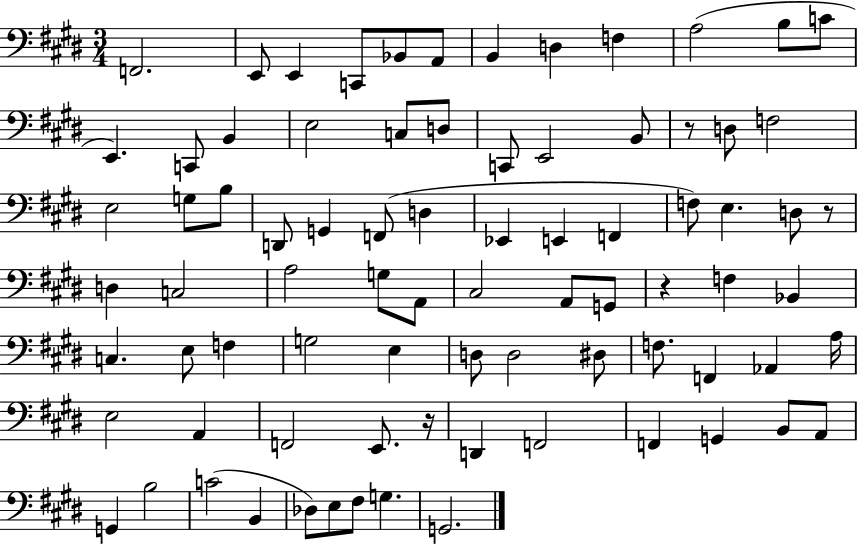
F2/h. E2/e E2/q C2/e Bb2/e A2/e B2/q D3/q F3/q A3/h B3/e C4/e E2/q. C2/e B2/q E3/h C3/e D3/e C2/e E2/h B2/e R/e D3/e F3/h E3/h G3/e B3/e D2/e G2/q F2/e D3/q Eb2/q E2/q F2/q F3/e E3/q. D3/e R/e D3/q C3/h A3/h G3/e A2/e C#3/h A2/e G2/e R/q F3/q Bb2/q C3/q. E3/e F3/q G3/h E3/q D3/e D3/h D#3/e F3/e. F2/q Ab2/q A3/s E3/h A2/q F2/h E2/e. R/s D2/q F2/h F2/q G2/q B2/e A2/e G2/q B3/h C4/h B2/q Db3/e E3/e F#3/e G3/q. G2/h.